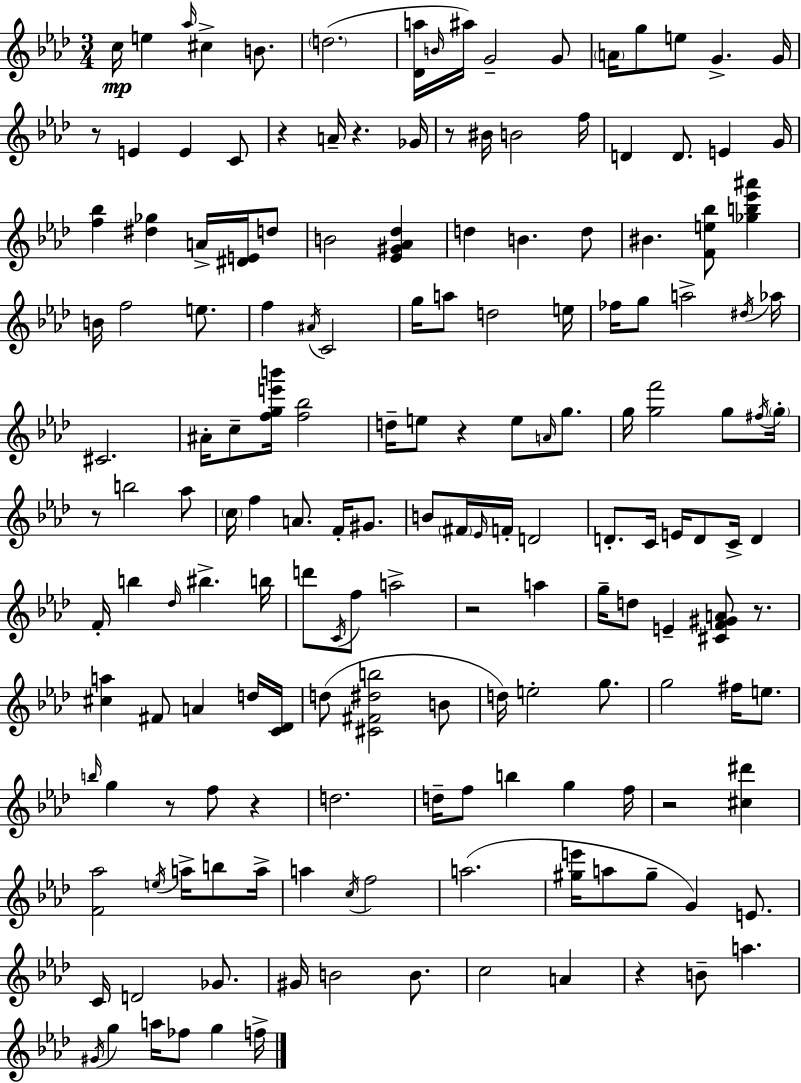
X:1
T:
M:3/4
L:1/8
K:Fm
!mp!c/2 =e2 {a/2} !accent!^c2 =B3/2 | (=d6 | [D=a]/2 {=B/2} ^a/2) !tenuto!G4 G | =A/2 g =e !accent!G3 G/2 |
z =E2 =E2 C | z2 !tenuto!=A/2 z3 _G/2 | z ^B/2 =B4 f/2 | =D2 =D3/2 =E2 G/2 |
[fb]2 [^d_g]2 !accent!=A/2 [^D=E]/2 =d | =B4 [E^GAd]2 | =d2 =B3 =d | ^B3 [F=e_b] [_g=b_e'^a']2 |
=B/2 f4 =e3/2 | f2 {/^A/2} C4 | g/2 =a =d4 =e/2 | _f/2 g !accent!=a4 {/^d/2} _a/2 |
^C6 | .^A/2 !tenuto!c [fg=e'=b']/2 [f_b]4 | !tenuto!=d/2 =e z2 =e {=A/2} g3/2 | g/2 [gf']4 g {/^f/2} .g/2 |
z =b4 a | c/2 f2 =A3/2 .F/2 ^G3/2 | =B ^F/2 {E/2} .=F/2 =D4 | .=D3/2 C/2 =E/2 =D !accent!C/2 =D2 |
.F/2 =b2 {d/2} !accent!^b3 =b/2 | =d' {/C/2} f !accent!=a4 | z4 =a2 | !tenuto!g/2 =d !tenuto!=E2 [^CF^G=A] z3/2 |
[^c=a]2 ^F =A2 =d/2 [=C_D]/2 | (=d [^C^F^d=b]4 =B | =d/2) .=e4 g3/2 | g4 ^f/2 =e3/2 |
{=b/2} g2 z f z2 | =d6 | !tenuto!=d/2 f =b2 g2 f/2 | z4 [^c^d']2 |
[Fa]4 {/=e/2} !accent!=a/2 =b !accent!=a/2 | =a2 {/c/2} f4 | (=a6 | [^g=e']/2 =a !tenuto!^g =G2) =E3/2 |
C/2 =D4 _G3/2 | ^G/2 =B4 =B3/2 | c4 =A2 | z2 !tenuto!=B =a3 |
{/^G/2} =g2 =a/2 _f =g2 !accent!=f/2 |]